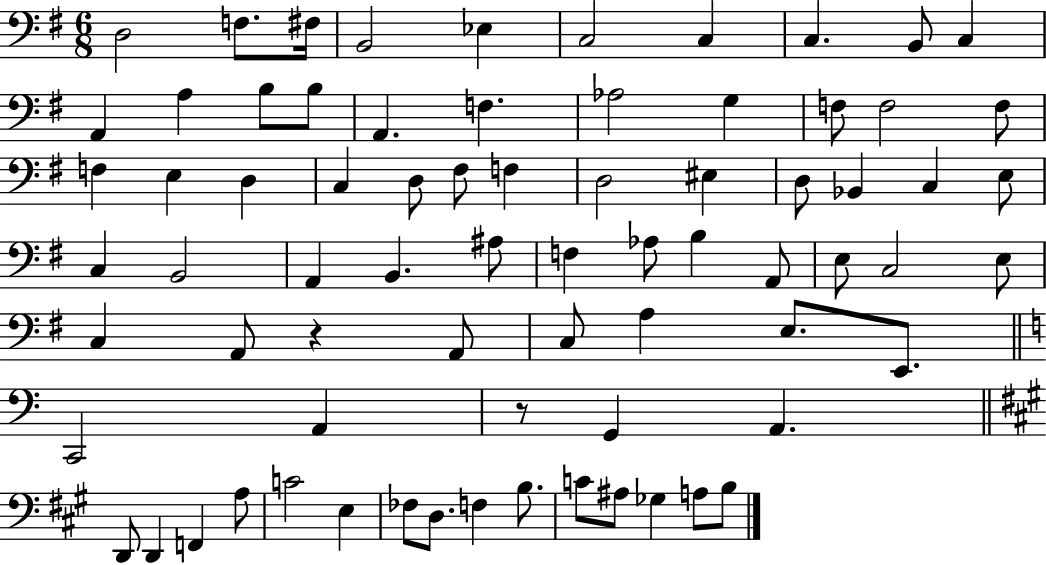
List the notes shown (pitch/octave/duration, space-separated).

D3/h F3/e. F#3/s B2/h Eb3/q C3/h C3/q C3/q. B2/e C3/q A2/q A3/q B3/e B3/e A2/q. F3/q. Ab3/h G3/q F3/e F3/h F3/e F3/q E3/q D3/q C3/q D3/e F#3/e F3/q D3/h E#3/q D3/e Bb2/q C3/q E3/e C3/q B2/h A2/q B2/q. A#3/e F3/q Ab3/e B3/q A2/e E3/e C3/h E3/e C3/q A2/e R/q A2/e C3/e A3/q E3/e. E2/e. C2/h A2/q R/e G2/q A2/q. D2/e D2/q F2/q A3/e C4/h E3/q Fb3/e D3/e. F3/q B3/e. C4/e A#3/e Gb3/q A3/e B3/e